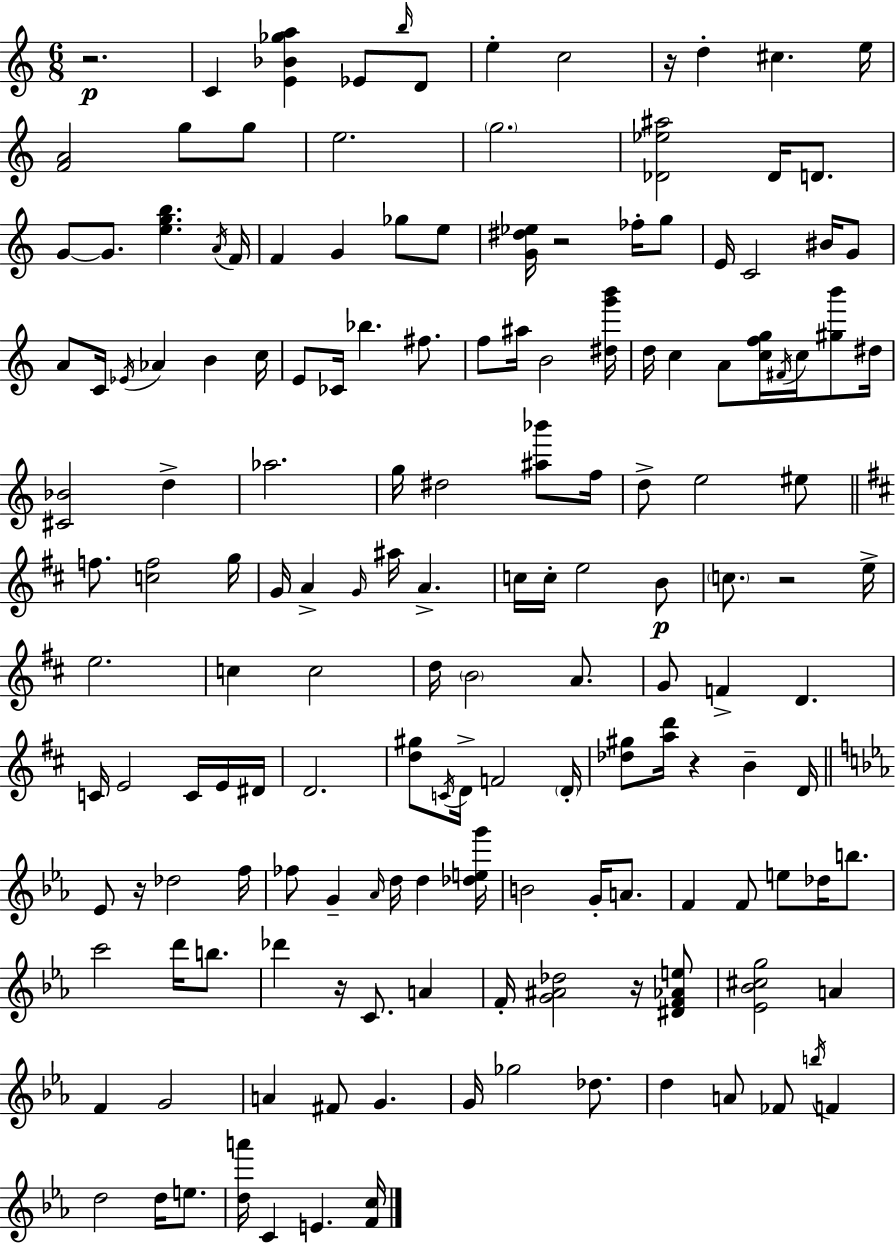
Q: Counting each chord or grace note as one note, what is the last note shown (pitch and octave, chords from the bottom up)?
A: [F4,C5]